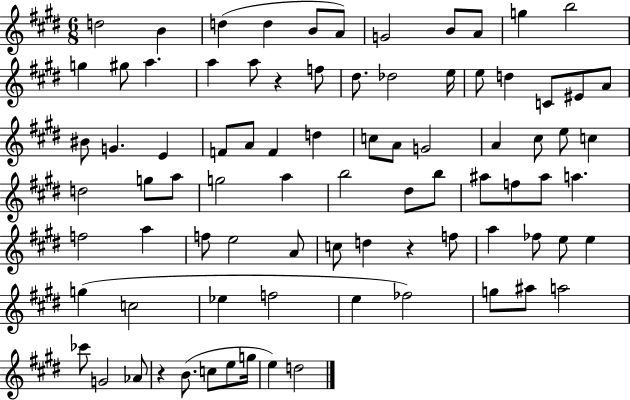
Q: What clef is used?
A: treble